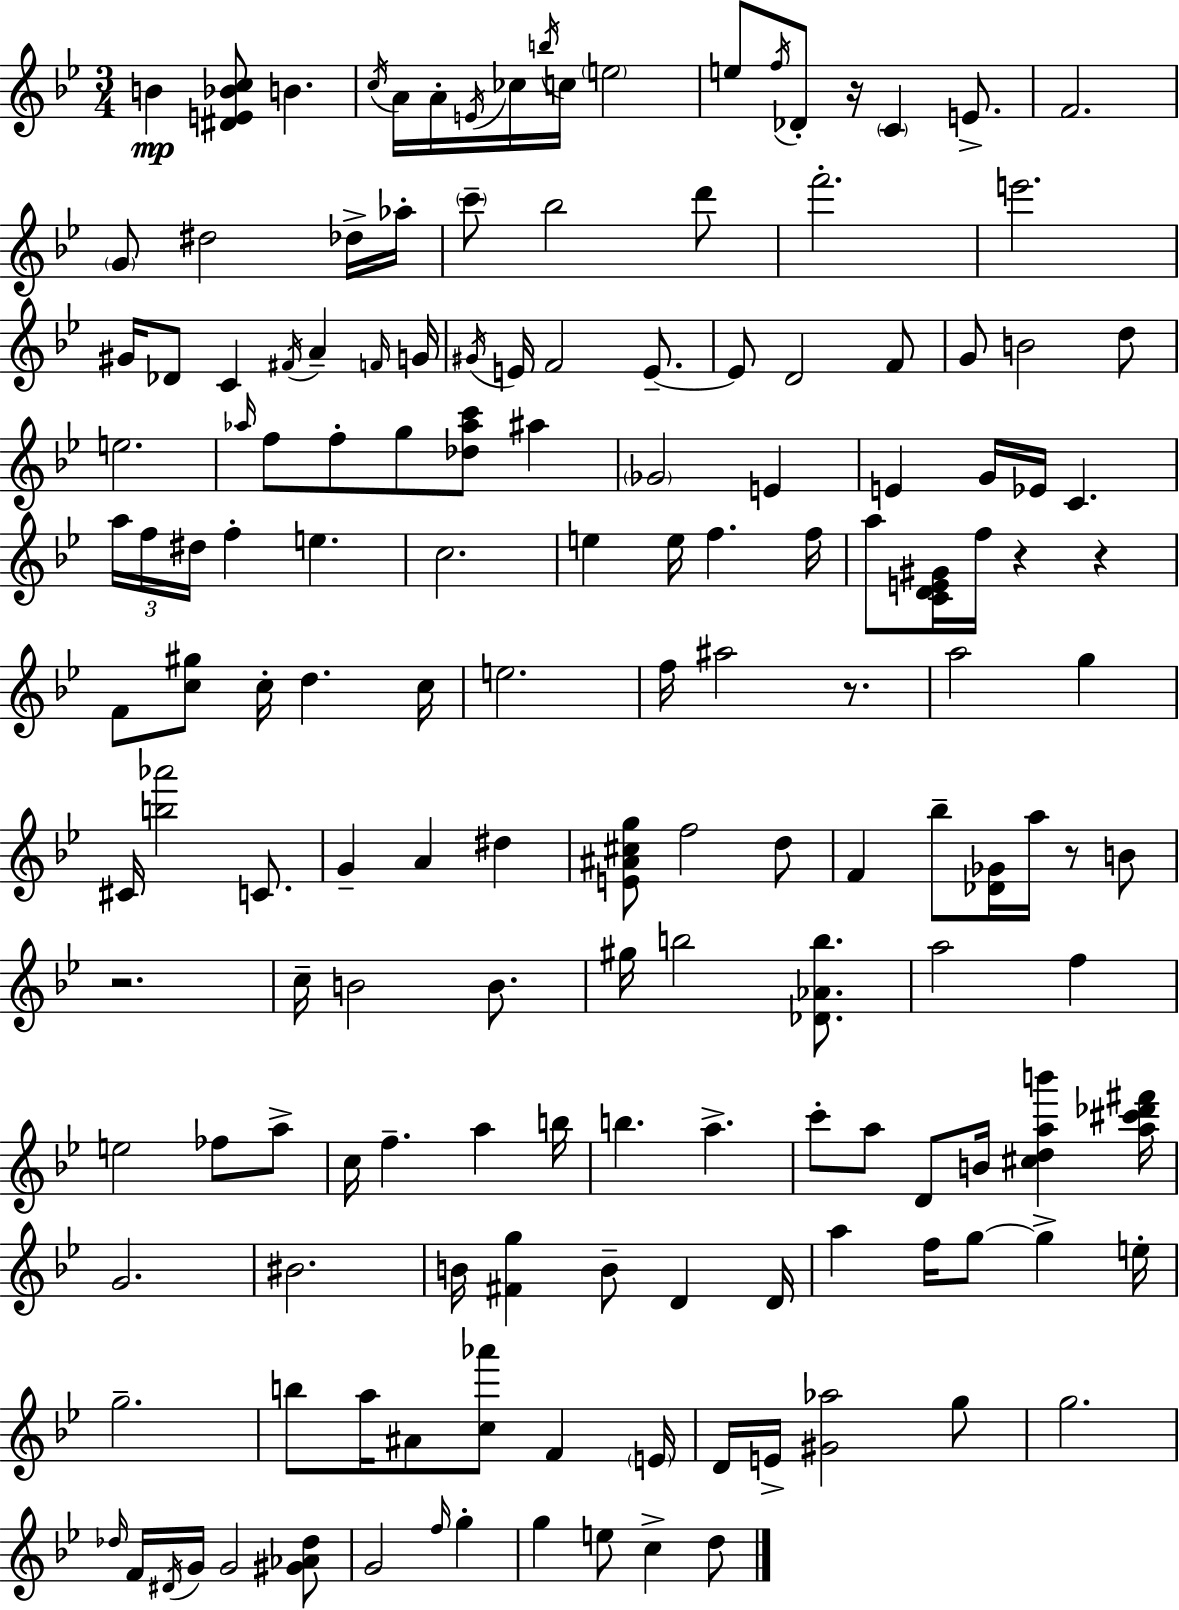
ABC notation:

X:1
T:
M:3/4
L:1/8
K:Bb
!mp!=B2 [^D=E_Bc] =B3 | {/c/2} A/2 .A/2 {/=E/2} _c/2 {/=b/2} =c/2 =e4 | =e {/f/2} ._D z/2 C2 !accent!=E3/2 | F6 |
G ^d4 !accent!_d/2 ._a/2 | !tenuto!c' b4 d' | .f'6 | =e'6 |
^G/2 _D C2 {/^F/2} !tenuto!A2 {=F/2} =G/2 | {/^G/2} =E/2 F4 !tenuto!=E3/2- | =E D4 F | G =B4 d |
=e6 | {_a/2} f .f g [_d_ac'] ^a2 | _G4 =E2 | =E2 G/2 _E/2 C3 |
(3a/2 f/2 ^d/2 .f2 =e3 | c6 | =e2 =e/2 f3 f/2 | a [CD=E^G]/2 f/2 z2 z2 |
F [c^g] .c/2 d3 c/2 | =e6 | f/2 ^a4 z3/2 | a4 g2 |
^C/2 [=b_a']4 =C3/2 | !tenuto!G2 A2 ^d2 | [=E^A^cg] f4 d | F2 !tenuto!b [_D_G]/2 a/2 z =B |
z6 | !tenuto!c/2 =B4 =B3/2 | ^g/2 =b4 [_D_A=b]3/2 | a4 f2 |
=e4 _f !accent!a | c/2 !tenuto!f3 a2 =b/2 | =b3 !accent!a3 | .c' a D =B/2 [^cda=b']2 [a^c'_d'^f']/2 |
G6 | ^B6 | =B/2 [^Fg]2 !tenuto!=B D2 D/2 | a2 f/2 g- !accent!g2 .=e/2 |
!tenuto!g6 | =b a/2 ^A [c_a'] F2 =E/2 | D/2 !accent!=E/2 [^G_a]4 =g | g6 |
{_d/2} F/2 {/^D/2} G/2 G4 [^G_A_d] | G4 {f/2} .g2 | g2 =e !accent!c2 d |]